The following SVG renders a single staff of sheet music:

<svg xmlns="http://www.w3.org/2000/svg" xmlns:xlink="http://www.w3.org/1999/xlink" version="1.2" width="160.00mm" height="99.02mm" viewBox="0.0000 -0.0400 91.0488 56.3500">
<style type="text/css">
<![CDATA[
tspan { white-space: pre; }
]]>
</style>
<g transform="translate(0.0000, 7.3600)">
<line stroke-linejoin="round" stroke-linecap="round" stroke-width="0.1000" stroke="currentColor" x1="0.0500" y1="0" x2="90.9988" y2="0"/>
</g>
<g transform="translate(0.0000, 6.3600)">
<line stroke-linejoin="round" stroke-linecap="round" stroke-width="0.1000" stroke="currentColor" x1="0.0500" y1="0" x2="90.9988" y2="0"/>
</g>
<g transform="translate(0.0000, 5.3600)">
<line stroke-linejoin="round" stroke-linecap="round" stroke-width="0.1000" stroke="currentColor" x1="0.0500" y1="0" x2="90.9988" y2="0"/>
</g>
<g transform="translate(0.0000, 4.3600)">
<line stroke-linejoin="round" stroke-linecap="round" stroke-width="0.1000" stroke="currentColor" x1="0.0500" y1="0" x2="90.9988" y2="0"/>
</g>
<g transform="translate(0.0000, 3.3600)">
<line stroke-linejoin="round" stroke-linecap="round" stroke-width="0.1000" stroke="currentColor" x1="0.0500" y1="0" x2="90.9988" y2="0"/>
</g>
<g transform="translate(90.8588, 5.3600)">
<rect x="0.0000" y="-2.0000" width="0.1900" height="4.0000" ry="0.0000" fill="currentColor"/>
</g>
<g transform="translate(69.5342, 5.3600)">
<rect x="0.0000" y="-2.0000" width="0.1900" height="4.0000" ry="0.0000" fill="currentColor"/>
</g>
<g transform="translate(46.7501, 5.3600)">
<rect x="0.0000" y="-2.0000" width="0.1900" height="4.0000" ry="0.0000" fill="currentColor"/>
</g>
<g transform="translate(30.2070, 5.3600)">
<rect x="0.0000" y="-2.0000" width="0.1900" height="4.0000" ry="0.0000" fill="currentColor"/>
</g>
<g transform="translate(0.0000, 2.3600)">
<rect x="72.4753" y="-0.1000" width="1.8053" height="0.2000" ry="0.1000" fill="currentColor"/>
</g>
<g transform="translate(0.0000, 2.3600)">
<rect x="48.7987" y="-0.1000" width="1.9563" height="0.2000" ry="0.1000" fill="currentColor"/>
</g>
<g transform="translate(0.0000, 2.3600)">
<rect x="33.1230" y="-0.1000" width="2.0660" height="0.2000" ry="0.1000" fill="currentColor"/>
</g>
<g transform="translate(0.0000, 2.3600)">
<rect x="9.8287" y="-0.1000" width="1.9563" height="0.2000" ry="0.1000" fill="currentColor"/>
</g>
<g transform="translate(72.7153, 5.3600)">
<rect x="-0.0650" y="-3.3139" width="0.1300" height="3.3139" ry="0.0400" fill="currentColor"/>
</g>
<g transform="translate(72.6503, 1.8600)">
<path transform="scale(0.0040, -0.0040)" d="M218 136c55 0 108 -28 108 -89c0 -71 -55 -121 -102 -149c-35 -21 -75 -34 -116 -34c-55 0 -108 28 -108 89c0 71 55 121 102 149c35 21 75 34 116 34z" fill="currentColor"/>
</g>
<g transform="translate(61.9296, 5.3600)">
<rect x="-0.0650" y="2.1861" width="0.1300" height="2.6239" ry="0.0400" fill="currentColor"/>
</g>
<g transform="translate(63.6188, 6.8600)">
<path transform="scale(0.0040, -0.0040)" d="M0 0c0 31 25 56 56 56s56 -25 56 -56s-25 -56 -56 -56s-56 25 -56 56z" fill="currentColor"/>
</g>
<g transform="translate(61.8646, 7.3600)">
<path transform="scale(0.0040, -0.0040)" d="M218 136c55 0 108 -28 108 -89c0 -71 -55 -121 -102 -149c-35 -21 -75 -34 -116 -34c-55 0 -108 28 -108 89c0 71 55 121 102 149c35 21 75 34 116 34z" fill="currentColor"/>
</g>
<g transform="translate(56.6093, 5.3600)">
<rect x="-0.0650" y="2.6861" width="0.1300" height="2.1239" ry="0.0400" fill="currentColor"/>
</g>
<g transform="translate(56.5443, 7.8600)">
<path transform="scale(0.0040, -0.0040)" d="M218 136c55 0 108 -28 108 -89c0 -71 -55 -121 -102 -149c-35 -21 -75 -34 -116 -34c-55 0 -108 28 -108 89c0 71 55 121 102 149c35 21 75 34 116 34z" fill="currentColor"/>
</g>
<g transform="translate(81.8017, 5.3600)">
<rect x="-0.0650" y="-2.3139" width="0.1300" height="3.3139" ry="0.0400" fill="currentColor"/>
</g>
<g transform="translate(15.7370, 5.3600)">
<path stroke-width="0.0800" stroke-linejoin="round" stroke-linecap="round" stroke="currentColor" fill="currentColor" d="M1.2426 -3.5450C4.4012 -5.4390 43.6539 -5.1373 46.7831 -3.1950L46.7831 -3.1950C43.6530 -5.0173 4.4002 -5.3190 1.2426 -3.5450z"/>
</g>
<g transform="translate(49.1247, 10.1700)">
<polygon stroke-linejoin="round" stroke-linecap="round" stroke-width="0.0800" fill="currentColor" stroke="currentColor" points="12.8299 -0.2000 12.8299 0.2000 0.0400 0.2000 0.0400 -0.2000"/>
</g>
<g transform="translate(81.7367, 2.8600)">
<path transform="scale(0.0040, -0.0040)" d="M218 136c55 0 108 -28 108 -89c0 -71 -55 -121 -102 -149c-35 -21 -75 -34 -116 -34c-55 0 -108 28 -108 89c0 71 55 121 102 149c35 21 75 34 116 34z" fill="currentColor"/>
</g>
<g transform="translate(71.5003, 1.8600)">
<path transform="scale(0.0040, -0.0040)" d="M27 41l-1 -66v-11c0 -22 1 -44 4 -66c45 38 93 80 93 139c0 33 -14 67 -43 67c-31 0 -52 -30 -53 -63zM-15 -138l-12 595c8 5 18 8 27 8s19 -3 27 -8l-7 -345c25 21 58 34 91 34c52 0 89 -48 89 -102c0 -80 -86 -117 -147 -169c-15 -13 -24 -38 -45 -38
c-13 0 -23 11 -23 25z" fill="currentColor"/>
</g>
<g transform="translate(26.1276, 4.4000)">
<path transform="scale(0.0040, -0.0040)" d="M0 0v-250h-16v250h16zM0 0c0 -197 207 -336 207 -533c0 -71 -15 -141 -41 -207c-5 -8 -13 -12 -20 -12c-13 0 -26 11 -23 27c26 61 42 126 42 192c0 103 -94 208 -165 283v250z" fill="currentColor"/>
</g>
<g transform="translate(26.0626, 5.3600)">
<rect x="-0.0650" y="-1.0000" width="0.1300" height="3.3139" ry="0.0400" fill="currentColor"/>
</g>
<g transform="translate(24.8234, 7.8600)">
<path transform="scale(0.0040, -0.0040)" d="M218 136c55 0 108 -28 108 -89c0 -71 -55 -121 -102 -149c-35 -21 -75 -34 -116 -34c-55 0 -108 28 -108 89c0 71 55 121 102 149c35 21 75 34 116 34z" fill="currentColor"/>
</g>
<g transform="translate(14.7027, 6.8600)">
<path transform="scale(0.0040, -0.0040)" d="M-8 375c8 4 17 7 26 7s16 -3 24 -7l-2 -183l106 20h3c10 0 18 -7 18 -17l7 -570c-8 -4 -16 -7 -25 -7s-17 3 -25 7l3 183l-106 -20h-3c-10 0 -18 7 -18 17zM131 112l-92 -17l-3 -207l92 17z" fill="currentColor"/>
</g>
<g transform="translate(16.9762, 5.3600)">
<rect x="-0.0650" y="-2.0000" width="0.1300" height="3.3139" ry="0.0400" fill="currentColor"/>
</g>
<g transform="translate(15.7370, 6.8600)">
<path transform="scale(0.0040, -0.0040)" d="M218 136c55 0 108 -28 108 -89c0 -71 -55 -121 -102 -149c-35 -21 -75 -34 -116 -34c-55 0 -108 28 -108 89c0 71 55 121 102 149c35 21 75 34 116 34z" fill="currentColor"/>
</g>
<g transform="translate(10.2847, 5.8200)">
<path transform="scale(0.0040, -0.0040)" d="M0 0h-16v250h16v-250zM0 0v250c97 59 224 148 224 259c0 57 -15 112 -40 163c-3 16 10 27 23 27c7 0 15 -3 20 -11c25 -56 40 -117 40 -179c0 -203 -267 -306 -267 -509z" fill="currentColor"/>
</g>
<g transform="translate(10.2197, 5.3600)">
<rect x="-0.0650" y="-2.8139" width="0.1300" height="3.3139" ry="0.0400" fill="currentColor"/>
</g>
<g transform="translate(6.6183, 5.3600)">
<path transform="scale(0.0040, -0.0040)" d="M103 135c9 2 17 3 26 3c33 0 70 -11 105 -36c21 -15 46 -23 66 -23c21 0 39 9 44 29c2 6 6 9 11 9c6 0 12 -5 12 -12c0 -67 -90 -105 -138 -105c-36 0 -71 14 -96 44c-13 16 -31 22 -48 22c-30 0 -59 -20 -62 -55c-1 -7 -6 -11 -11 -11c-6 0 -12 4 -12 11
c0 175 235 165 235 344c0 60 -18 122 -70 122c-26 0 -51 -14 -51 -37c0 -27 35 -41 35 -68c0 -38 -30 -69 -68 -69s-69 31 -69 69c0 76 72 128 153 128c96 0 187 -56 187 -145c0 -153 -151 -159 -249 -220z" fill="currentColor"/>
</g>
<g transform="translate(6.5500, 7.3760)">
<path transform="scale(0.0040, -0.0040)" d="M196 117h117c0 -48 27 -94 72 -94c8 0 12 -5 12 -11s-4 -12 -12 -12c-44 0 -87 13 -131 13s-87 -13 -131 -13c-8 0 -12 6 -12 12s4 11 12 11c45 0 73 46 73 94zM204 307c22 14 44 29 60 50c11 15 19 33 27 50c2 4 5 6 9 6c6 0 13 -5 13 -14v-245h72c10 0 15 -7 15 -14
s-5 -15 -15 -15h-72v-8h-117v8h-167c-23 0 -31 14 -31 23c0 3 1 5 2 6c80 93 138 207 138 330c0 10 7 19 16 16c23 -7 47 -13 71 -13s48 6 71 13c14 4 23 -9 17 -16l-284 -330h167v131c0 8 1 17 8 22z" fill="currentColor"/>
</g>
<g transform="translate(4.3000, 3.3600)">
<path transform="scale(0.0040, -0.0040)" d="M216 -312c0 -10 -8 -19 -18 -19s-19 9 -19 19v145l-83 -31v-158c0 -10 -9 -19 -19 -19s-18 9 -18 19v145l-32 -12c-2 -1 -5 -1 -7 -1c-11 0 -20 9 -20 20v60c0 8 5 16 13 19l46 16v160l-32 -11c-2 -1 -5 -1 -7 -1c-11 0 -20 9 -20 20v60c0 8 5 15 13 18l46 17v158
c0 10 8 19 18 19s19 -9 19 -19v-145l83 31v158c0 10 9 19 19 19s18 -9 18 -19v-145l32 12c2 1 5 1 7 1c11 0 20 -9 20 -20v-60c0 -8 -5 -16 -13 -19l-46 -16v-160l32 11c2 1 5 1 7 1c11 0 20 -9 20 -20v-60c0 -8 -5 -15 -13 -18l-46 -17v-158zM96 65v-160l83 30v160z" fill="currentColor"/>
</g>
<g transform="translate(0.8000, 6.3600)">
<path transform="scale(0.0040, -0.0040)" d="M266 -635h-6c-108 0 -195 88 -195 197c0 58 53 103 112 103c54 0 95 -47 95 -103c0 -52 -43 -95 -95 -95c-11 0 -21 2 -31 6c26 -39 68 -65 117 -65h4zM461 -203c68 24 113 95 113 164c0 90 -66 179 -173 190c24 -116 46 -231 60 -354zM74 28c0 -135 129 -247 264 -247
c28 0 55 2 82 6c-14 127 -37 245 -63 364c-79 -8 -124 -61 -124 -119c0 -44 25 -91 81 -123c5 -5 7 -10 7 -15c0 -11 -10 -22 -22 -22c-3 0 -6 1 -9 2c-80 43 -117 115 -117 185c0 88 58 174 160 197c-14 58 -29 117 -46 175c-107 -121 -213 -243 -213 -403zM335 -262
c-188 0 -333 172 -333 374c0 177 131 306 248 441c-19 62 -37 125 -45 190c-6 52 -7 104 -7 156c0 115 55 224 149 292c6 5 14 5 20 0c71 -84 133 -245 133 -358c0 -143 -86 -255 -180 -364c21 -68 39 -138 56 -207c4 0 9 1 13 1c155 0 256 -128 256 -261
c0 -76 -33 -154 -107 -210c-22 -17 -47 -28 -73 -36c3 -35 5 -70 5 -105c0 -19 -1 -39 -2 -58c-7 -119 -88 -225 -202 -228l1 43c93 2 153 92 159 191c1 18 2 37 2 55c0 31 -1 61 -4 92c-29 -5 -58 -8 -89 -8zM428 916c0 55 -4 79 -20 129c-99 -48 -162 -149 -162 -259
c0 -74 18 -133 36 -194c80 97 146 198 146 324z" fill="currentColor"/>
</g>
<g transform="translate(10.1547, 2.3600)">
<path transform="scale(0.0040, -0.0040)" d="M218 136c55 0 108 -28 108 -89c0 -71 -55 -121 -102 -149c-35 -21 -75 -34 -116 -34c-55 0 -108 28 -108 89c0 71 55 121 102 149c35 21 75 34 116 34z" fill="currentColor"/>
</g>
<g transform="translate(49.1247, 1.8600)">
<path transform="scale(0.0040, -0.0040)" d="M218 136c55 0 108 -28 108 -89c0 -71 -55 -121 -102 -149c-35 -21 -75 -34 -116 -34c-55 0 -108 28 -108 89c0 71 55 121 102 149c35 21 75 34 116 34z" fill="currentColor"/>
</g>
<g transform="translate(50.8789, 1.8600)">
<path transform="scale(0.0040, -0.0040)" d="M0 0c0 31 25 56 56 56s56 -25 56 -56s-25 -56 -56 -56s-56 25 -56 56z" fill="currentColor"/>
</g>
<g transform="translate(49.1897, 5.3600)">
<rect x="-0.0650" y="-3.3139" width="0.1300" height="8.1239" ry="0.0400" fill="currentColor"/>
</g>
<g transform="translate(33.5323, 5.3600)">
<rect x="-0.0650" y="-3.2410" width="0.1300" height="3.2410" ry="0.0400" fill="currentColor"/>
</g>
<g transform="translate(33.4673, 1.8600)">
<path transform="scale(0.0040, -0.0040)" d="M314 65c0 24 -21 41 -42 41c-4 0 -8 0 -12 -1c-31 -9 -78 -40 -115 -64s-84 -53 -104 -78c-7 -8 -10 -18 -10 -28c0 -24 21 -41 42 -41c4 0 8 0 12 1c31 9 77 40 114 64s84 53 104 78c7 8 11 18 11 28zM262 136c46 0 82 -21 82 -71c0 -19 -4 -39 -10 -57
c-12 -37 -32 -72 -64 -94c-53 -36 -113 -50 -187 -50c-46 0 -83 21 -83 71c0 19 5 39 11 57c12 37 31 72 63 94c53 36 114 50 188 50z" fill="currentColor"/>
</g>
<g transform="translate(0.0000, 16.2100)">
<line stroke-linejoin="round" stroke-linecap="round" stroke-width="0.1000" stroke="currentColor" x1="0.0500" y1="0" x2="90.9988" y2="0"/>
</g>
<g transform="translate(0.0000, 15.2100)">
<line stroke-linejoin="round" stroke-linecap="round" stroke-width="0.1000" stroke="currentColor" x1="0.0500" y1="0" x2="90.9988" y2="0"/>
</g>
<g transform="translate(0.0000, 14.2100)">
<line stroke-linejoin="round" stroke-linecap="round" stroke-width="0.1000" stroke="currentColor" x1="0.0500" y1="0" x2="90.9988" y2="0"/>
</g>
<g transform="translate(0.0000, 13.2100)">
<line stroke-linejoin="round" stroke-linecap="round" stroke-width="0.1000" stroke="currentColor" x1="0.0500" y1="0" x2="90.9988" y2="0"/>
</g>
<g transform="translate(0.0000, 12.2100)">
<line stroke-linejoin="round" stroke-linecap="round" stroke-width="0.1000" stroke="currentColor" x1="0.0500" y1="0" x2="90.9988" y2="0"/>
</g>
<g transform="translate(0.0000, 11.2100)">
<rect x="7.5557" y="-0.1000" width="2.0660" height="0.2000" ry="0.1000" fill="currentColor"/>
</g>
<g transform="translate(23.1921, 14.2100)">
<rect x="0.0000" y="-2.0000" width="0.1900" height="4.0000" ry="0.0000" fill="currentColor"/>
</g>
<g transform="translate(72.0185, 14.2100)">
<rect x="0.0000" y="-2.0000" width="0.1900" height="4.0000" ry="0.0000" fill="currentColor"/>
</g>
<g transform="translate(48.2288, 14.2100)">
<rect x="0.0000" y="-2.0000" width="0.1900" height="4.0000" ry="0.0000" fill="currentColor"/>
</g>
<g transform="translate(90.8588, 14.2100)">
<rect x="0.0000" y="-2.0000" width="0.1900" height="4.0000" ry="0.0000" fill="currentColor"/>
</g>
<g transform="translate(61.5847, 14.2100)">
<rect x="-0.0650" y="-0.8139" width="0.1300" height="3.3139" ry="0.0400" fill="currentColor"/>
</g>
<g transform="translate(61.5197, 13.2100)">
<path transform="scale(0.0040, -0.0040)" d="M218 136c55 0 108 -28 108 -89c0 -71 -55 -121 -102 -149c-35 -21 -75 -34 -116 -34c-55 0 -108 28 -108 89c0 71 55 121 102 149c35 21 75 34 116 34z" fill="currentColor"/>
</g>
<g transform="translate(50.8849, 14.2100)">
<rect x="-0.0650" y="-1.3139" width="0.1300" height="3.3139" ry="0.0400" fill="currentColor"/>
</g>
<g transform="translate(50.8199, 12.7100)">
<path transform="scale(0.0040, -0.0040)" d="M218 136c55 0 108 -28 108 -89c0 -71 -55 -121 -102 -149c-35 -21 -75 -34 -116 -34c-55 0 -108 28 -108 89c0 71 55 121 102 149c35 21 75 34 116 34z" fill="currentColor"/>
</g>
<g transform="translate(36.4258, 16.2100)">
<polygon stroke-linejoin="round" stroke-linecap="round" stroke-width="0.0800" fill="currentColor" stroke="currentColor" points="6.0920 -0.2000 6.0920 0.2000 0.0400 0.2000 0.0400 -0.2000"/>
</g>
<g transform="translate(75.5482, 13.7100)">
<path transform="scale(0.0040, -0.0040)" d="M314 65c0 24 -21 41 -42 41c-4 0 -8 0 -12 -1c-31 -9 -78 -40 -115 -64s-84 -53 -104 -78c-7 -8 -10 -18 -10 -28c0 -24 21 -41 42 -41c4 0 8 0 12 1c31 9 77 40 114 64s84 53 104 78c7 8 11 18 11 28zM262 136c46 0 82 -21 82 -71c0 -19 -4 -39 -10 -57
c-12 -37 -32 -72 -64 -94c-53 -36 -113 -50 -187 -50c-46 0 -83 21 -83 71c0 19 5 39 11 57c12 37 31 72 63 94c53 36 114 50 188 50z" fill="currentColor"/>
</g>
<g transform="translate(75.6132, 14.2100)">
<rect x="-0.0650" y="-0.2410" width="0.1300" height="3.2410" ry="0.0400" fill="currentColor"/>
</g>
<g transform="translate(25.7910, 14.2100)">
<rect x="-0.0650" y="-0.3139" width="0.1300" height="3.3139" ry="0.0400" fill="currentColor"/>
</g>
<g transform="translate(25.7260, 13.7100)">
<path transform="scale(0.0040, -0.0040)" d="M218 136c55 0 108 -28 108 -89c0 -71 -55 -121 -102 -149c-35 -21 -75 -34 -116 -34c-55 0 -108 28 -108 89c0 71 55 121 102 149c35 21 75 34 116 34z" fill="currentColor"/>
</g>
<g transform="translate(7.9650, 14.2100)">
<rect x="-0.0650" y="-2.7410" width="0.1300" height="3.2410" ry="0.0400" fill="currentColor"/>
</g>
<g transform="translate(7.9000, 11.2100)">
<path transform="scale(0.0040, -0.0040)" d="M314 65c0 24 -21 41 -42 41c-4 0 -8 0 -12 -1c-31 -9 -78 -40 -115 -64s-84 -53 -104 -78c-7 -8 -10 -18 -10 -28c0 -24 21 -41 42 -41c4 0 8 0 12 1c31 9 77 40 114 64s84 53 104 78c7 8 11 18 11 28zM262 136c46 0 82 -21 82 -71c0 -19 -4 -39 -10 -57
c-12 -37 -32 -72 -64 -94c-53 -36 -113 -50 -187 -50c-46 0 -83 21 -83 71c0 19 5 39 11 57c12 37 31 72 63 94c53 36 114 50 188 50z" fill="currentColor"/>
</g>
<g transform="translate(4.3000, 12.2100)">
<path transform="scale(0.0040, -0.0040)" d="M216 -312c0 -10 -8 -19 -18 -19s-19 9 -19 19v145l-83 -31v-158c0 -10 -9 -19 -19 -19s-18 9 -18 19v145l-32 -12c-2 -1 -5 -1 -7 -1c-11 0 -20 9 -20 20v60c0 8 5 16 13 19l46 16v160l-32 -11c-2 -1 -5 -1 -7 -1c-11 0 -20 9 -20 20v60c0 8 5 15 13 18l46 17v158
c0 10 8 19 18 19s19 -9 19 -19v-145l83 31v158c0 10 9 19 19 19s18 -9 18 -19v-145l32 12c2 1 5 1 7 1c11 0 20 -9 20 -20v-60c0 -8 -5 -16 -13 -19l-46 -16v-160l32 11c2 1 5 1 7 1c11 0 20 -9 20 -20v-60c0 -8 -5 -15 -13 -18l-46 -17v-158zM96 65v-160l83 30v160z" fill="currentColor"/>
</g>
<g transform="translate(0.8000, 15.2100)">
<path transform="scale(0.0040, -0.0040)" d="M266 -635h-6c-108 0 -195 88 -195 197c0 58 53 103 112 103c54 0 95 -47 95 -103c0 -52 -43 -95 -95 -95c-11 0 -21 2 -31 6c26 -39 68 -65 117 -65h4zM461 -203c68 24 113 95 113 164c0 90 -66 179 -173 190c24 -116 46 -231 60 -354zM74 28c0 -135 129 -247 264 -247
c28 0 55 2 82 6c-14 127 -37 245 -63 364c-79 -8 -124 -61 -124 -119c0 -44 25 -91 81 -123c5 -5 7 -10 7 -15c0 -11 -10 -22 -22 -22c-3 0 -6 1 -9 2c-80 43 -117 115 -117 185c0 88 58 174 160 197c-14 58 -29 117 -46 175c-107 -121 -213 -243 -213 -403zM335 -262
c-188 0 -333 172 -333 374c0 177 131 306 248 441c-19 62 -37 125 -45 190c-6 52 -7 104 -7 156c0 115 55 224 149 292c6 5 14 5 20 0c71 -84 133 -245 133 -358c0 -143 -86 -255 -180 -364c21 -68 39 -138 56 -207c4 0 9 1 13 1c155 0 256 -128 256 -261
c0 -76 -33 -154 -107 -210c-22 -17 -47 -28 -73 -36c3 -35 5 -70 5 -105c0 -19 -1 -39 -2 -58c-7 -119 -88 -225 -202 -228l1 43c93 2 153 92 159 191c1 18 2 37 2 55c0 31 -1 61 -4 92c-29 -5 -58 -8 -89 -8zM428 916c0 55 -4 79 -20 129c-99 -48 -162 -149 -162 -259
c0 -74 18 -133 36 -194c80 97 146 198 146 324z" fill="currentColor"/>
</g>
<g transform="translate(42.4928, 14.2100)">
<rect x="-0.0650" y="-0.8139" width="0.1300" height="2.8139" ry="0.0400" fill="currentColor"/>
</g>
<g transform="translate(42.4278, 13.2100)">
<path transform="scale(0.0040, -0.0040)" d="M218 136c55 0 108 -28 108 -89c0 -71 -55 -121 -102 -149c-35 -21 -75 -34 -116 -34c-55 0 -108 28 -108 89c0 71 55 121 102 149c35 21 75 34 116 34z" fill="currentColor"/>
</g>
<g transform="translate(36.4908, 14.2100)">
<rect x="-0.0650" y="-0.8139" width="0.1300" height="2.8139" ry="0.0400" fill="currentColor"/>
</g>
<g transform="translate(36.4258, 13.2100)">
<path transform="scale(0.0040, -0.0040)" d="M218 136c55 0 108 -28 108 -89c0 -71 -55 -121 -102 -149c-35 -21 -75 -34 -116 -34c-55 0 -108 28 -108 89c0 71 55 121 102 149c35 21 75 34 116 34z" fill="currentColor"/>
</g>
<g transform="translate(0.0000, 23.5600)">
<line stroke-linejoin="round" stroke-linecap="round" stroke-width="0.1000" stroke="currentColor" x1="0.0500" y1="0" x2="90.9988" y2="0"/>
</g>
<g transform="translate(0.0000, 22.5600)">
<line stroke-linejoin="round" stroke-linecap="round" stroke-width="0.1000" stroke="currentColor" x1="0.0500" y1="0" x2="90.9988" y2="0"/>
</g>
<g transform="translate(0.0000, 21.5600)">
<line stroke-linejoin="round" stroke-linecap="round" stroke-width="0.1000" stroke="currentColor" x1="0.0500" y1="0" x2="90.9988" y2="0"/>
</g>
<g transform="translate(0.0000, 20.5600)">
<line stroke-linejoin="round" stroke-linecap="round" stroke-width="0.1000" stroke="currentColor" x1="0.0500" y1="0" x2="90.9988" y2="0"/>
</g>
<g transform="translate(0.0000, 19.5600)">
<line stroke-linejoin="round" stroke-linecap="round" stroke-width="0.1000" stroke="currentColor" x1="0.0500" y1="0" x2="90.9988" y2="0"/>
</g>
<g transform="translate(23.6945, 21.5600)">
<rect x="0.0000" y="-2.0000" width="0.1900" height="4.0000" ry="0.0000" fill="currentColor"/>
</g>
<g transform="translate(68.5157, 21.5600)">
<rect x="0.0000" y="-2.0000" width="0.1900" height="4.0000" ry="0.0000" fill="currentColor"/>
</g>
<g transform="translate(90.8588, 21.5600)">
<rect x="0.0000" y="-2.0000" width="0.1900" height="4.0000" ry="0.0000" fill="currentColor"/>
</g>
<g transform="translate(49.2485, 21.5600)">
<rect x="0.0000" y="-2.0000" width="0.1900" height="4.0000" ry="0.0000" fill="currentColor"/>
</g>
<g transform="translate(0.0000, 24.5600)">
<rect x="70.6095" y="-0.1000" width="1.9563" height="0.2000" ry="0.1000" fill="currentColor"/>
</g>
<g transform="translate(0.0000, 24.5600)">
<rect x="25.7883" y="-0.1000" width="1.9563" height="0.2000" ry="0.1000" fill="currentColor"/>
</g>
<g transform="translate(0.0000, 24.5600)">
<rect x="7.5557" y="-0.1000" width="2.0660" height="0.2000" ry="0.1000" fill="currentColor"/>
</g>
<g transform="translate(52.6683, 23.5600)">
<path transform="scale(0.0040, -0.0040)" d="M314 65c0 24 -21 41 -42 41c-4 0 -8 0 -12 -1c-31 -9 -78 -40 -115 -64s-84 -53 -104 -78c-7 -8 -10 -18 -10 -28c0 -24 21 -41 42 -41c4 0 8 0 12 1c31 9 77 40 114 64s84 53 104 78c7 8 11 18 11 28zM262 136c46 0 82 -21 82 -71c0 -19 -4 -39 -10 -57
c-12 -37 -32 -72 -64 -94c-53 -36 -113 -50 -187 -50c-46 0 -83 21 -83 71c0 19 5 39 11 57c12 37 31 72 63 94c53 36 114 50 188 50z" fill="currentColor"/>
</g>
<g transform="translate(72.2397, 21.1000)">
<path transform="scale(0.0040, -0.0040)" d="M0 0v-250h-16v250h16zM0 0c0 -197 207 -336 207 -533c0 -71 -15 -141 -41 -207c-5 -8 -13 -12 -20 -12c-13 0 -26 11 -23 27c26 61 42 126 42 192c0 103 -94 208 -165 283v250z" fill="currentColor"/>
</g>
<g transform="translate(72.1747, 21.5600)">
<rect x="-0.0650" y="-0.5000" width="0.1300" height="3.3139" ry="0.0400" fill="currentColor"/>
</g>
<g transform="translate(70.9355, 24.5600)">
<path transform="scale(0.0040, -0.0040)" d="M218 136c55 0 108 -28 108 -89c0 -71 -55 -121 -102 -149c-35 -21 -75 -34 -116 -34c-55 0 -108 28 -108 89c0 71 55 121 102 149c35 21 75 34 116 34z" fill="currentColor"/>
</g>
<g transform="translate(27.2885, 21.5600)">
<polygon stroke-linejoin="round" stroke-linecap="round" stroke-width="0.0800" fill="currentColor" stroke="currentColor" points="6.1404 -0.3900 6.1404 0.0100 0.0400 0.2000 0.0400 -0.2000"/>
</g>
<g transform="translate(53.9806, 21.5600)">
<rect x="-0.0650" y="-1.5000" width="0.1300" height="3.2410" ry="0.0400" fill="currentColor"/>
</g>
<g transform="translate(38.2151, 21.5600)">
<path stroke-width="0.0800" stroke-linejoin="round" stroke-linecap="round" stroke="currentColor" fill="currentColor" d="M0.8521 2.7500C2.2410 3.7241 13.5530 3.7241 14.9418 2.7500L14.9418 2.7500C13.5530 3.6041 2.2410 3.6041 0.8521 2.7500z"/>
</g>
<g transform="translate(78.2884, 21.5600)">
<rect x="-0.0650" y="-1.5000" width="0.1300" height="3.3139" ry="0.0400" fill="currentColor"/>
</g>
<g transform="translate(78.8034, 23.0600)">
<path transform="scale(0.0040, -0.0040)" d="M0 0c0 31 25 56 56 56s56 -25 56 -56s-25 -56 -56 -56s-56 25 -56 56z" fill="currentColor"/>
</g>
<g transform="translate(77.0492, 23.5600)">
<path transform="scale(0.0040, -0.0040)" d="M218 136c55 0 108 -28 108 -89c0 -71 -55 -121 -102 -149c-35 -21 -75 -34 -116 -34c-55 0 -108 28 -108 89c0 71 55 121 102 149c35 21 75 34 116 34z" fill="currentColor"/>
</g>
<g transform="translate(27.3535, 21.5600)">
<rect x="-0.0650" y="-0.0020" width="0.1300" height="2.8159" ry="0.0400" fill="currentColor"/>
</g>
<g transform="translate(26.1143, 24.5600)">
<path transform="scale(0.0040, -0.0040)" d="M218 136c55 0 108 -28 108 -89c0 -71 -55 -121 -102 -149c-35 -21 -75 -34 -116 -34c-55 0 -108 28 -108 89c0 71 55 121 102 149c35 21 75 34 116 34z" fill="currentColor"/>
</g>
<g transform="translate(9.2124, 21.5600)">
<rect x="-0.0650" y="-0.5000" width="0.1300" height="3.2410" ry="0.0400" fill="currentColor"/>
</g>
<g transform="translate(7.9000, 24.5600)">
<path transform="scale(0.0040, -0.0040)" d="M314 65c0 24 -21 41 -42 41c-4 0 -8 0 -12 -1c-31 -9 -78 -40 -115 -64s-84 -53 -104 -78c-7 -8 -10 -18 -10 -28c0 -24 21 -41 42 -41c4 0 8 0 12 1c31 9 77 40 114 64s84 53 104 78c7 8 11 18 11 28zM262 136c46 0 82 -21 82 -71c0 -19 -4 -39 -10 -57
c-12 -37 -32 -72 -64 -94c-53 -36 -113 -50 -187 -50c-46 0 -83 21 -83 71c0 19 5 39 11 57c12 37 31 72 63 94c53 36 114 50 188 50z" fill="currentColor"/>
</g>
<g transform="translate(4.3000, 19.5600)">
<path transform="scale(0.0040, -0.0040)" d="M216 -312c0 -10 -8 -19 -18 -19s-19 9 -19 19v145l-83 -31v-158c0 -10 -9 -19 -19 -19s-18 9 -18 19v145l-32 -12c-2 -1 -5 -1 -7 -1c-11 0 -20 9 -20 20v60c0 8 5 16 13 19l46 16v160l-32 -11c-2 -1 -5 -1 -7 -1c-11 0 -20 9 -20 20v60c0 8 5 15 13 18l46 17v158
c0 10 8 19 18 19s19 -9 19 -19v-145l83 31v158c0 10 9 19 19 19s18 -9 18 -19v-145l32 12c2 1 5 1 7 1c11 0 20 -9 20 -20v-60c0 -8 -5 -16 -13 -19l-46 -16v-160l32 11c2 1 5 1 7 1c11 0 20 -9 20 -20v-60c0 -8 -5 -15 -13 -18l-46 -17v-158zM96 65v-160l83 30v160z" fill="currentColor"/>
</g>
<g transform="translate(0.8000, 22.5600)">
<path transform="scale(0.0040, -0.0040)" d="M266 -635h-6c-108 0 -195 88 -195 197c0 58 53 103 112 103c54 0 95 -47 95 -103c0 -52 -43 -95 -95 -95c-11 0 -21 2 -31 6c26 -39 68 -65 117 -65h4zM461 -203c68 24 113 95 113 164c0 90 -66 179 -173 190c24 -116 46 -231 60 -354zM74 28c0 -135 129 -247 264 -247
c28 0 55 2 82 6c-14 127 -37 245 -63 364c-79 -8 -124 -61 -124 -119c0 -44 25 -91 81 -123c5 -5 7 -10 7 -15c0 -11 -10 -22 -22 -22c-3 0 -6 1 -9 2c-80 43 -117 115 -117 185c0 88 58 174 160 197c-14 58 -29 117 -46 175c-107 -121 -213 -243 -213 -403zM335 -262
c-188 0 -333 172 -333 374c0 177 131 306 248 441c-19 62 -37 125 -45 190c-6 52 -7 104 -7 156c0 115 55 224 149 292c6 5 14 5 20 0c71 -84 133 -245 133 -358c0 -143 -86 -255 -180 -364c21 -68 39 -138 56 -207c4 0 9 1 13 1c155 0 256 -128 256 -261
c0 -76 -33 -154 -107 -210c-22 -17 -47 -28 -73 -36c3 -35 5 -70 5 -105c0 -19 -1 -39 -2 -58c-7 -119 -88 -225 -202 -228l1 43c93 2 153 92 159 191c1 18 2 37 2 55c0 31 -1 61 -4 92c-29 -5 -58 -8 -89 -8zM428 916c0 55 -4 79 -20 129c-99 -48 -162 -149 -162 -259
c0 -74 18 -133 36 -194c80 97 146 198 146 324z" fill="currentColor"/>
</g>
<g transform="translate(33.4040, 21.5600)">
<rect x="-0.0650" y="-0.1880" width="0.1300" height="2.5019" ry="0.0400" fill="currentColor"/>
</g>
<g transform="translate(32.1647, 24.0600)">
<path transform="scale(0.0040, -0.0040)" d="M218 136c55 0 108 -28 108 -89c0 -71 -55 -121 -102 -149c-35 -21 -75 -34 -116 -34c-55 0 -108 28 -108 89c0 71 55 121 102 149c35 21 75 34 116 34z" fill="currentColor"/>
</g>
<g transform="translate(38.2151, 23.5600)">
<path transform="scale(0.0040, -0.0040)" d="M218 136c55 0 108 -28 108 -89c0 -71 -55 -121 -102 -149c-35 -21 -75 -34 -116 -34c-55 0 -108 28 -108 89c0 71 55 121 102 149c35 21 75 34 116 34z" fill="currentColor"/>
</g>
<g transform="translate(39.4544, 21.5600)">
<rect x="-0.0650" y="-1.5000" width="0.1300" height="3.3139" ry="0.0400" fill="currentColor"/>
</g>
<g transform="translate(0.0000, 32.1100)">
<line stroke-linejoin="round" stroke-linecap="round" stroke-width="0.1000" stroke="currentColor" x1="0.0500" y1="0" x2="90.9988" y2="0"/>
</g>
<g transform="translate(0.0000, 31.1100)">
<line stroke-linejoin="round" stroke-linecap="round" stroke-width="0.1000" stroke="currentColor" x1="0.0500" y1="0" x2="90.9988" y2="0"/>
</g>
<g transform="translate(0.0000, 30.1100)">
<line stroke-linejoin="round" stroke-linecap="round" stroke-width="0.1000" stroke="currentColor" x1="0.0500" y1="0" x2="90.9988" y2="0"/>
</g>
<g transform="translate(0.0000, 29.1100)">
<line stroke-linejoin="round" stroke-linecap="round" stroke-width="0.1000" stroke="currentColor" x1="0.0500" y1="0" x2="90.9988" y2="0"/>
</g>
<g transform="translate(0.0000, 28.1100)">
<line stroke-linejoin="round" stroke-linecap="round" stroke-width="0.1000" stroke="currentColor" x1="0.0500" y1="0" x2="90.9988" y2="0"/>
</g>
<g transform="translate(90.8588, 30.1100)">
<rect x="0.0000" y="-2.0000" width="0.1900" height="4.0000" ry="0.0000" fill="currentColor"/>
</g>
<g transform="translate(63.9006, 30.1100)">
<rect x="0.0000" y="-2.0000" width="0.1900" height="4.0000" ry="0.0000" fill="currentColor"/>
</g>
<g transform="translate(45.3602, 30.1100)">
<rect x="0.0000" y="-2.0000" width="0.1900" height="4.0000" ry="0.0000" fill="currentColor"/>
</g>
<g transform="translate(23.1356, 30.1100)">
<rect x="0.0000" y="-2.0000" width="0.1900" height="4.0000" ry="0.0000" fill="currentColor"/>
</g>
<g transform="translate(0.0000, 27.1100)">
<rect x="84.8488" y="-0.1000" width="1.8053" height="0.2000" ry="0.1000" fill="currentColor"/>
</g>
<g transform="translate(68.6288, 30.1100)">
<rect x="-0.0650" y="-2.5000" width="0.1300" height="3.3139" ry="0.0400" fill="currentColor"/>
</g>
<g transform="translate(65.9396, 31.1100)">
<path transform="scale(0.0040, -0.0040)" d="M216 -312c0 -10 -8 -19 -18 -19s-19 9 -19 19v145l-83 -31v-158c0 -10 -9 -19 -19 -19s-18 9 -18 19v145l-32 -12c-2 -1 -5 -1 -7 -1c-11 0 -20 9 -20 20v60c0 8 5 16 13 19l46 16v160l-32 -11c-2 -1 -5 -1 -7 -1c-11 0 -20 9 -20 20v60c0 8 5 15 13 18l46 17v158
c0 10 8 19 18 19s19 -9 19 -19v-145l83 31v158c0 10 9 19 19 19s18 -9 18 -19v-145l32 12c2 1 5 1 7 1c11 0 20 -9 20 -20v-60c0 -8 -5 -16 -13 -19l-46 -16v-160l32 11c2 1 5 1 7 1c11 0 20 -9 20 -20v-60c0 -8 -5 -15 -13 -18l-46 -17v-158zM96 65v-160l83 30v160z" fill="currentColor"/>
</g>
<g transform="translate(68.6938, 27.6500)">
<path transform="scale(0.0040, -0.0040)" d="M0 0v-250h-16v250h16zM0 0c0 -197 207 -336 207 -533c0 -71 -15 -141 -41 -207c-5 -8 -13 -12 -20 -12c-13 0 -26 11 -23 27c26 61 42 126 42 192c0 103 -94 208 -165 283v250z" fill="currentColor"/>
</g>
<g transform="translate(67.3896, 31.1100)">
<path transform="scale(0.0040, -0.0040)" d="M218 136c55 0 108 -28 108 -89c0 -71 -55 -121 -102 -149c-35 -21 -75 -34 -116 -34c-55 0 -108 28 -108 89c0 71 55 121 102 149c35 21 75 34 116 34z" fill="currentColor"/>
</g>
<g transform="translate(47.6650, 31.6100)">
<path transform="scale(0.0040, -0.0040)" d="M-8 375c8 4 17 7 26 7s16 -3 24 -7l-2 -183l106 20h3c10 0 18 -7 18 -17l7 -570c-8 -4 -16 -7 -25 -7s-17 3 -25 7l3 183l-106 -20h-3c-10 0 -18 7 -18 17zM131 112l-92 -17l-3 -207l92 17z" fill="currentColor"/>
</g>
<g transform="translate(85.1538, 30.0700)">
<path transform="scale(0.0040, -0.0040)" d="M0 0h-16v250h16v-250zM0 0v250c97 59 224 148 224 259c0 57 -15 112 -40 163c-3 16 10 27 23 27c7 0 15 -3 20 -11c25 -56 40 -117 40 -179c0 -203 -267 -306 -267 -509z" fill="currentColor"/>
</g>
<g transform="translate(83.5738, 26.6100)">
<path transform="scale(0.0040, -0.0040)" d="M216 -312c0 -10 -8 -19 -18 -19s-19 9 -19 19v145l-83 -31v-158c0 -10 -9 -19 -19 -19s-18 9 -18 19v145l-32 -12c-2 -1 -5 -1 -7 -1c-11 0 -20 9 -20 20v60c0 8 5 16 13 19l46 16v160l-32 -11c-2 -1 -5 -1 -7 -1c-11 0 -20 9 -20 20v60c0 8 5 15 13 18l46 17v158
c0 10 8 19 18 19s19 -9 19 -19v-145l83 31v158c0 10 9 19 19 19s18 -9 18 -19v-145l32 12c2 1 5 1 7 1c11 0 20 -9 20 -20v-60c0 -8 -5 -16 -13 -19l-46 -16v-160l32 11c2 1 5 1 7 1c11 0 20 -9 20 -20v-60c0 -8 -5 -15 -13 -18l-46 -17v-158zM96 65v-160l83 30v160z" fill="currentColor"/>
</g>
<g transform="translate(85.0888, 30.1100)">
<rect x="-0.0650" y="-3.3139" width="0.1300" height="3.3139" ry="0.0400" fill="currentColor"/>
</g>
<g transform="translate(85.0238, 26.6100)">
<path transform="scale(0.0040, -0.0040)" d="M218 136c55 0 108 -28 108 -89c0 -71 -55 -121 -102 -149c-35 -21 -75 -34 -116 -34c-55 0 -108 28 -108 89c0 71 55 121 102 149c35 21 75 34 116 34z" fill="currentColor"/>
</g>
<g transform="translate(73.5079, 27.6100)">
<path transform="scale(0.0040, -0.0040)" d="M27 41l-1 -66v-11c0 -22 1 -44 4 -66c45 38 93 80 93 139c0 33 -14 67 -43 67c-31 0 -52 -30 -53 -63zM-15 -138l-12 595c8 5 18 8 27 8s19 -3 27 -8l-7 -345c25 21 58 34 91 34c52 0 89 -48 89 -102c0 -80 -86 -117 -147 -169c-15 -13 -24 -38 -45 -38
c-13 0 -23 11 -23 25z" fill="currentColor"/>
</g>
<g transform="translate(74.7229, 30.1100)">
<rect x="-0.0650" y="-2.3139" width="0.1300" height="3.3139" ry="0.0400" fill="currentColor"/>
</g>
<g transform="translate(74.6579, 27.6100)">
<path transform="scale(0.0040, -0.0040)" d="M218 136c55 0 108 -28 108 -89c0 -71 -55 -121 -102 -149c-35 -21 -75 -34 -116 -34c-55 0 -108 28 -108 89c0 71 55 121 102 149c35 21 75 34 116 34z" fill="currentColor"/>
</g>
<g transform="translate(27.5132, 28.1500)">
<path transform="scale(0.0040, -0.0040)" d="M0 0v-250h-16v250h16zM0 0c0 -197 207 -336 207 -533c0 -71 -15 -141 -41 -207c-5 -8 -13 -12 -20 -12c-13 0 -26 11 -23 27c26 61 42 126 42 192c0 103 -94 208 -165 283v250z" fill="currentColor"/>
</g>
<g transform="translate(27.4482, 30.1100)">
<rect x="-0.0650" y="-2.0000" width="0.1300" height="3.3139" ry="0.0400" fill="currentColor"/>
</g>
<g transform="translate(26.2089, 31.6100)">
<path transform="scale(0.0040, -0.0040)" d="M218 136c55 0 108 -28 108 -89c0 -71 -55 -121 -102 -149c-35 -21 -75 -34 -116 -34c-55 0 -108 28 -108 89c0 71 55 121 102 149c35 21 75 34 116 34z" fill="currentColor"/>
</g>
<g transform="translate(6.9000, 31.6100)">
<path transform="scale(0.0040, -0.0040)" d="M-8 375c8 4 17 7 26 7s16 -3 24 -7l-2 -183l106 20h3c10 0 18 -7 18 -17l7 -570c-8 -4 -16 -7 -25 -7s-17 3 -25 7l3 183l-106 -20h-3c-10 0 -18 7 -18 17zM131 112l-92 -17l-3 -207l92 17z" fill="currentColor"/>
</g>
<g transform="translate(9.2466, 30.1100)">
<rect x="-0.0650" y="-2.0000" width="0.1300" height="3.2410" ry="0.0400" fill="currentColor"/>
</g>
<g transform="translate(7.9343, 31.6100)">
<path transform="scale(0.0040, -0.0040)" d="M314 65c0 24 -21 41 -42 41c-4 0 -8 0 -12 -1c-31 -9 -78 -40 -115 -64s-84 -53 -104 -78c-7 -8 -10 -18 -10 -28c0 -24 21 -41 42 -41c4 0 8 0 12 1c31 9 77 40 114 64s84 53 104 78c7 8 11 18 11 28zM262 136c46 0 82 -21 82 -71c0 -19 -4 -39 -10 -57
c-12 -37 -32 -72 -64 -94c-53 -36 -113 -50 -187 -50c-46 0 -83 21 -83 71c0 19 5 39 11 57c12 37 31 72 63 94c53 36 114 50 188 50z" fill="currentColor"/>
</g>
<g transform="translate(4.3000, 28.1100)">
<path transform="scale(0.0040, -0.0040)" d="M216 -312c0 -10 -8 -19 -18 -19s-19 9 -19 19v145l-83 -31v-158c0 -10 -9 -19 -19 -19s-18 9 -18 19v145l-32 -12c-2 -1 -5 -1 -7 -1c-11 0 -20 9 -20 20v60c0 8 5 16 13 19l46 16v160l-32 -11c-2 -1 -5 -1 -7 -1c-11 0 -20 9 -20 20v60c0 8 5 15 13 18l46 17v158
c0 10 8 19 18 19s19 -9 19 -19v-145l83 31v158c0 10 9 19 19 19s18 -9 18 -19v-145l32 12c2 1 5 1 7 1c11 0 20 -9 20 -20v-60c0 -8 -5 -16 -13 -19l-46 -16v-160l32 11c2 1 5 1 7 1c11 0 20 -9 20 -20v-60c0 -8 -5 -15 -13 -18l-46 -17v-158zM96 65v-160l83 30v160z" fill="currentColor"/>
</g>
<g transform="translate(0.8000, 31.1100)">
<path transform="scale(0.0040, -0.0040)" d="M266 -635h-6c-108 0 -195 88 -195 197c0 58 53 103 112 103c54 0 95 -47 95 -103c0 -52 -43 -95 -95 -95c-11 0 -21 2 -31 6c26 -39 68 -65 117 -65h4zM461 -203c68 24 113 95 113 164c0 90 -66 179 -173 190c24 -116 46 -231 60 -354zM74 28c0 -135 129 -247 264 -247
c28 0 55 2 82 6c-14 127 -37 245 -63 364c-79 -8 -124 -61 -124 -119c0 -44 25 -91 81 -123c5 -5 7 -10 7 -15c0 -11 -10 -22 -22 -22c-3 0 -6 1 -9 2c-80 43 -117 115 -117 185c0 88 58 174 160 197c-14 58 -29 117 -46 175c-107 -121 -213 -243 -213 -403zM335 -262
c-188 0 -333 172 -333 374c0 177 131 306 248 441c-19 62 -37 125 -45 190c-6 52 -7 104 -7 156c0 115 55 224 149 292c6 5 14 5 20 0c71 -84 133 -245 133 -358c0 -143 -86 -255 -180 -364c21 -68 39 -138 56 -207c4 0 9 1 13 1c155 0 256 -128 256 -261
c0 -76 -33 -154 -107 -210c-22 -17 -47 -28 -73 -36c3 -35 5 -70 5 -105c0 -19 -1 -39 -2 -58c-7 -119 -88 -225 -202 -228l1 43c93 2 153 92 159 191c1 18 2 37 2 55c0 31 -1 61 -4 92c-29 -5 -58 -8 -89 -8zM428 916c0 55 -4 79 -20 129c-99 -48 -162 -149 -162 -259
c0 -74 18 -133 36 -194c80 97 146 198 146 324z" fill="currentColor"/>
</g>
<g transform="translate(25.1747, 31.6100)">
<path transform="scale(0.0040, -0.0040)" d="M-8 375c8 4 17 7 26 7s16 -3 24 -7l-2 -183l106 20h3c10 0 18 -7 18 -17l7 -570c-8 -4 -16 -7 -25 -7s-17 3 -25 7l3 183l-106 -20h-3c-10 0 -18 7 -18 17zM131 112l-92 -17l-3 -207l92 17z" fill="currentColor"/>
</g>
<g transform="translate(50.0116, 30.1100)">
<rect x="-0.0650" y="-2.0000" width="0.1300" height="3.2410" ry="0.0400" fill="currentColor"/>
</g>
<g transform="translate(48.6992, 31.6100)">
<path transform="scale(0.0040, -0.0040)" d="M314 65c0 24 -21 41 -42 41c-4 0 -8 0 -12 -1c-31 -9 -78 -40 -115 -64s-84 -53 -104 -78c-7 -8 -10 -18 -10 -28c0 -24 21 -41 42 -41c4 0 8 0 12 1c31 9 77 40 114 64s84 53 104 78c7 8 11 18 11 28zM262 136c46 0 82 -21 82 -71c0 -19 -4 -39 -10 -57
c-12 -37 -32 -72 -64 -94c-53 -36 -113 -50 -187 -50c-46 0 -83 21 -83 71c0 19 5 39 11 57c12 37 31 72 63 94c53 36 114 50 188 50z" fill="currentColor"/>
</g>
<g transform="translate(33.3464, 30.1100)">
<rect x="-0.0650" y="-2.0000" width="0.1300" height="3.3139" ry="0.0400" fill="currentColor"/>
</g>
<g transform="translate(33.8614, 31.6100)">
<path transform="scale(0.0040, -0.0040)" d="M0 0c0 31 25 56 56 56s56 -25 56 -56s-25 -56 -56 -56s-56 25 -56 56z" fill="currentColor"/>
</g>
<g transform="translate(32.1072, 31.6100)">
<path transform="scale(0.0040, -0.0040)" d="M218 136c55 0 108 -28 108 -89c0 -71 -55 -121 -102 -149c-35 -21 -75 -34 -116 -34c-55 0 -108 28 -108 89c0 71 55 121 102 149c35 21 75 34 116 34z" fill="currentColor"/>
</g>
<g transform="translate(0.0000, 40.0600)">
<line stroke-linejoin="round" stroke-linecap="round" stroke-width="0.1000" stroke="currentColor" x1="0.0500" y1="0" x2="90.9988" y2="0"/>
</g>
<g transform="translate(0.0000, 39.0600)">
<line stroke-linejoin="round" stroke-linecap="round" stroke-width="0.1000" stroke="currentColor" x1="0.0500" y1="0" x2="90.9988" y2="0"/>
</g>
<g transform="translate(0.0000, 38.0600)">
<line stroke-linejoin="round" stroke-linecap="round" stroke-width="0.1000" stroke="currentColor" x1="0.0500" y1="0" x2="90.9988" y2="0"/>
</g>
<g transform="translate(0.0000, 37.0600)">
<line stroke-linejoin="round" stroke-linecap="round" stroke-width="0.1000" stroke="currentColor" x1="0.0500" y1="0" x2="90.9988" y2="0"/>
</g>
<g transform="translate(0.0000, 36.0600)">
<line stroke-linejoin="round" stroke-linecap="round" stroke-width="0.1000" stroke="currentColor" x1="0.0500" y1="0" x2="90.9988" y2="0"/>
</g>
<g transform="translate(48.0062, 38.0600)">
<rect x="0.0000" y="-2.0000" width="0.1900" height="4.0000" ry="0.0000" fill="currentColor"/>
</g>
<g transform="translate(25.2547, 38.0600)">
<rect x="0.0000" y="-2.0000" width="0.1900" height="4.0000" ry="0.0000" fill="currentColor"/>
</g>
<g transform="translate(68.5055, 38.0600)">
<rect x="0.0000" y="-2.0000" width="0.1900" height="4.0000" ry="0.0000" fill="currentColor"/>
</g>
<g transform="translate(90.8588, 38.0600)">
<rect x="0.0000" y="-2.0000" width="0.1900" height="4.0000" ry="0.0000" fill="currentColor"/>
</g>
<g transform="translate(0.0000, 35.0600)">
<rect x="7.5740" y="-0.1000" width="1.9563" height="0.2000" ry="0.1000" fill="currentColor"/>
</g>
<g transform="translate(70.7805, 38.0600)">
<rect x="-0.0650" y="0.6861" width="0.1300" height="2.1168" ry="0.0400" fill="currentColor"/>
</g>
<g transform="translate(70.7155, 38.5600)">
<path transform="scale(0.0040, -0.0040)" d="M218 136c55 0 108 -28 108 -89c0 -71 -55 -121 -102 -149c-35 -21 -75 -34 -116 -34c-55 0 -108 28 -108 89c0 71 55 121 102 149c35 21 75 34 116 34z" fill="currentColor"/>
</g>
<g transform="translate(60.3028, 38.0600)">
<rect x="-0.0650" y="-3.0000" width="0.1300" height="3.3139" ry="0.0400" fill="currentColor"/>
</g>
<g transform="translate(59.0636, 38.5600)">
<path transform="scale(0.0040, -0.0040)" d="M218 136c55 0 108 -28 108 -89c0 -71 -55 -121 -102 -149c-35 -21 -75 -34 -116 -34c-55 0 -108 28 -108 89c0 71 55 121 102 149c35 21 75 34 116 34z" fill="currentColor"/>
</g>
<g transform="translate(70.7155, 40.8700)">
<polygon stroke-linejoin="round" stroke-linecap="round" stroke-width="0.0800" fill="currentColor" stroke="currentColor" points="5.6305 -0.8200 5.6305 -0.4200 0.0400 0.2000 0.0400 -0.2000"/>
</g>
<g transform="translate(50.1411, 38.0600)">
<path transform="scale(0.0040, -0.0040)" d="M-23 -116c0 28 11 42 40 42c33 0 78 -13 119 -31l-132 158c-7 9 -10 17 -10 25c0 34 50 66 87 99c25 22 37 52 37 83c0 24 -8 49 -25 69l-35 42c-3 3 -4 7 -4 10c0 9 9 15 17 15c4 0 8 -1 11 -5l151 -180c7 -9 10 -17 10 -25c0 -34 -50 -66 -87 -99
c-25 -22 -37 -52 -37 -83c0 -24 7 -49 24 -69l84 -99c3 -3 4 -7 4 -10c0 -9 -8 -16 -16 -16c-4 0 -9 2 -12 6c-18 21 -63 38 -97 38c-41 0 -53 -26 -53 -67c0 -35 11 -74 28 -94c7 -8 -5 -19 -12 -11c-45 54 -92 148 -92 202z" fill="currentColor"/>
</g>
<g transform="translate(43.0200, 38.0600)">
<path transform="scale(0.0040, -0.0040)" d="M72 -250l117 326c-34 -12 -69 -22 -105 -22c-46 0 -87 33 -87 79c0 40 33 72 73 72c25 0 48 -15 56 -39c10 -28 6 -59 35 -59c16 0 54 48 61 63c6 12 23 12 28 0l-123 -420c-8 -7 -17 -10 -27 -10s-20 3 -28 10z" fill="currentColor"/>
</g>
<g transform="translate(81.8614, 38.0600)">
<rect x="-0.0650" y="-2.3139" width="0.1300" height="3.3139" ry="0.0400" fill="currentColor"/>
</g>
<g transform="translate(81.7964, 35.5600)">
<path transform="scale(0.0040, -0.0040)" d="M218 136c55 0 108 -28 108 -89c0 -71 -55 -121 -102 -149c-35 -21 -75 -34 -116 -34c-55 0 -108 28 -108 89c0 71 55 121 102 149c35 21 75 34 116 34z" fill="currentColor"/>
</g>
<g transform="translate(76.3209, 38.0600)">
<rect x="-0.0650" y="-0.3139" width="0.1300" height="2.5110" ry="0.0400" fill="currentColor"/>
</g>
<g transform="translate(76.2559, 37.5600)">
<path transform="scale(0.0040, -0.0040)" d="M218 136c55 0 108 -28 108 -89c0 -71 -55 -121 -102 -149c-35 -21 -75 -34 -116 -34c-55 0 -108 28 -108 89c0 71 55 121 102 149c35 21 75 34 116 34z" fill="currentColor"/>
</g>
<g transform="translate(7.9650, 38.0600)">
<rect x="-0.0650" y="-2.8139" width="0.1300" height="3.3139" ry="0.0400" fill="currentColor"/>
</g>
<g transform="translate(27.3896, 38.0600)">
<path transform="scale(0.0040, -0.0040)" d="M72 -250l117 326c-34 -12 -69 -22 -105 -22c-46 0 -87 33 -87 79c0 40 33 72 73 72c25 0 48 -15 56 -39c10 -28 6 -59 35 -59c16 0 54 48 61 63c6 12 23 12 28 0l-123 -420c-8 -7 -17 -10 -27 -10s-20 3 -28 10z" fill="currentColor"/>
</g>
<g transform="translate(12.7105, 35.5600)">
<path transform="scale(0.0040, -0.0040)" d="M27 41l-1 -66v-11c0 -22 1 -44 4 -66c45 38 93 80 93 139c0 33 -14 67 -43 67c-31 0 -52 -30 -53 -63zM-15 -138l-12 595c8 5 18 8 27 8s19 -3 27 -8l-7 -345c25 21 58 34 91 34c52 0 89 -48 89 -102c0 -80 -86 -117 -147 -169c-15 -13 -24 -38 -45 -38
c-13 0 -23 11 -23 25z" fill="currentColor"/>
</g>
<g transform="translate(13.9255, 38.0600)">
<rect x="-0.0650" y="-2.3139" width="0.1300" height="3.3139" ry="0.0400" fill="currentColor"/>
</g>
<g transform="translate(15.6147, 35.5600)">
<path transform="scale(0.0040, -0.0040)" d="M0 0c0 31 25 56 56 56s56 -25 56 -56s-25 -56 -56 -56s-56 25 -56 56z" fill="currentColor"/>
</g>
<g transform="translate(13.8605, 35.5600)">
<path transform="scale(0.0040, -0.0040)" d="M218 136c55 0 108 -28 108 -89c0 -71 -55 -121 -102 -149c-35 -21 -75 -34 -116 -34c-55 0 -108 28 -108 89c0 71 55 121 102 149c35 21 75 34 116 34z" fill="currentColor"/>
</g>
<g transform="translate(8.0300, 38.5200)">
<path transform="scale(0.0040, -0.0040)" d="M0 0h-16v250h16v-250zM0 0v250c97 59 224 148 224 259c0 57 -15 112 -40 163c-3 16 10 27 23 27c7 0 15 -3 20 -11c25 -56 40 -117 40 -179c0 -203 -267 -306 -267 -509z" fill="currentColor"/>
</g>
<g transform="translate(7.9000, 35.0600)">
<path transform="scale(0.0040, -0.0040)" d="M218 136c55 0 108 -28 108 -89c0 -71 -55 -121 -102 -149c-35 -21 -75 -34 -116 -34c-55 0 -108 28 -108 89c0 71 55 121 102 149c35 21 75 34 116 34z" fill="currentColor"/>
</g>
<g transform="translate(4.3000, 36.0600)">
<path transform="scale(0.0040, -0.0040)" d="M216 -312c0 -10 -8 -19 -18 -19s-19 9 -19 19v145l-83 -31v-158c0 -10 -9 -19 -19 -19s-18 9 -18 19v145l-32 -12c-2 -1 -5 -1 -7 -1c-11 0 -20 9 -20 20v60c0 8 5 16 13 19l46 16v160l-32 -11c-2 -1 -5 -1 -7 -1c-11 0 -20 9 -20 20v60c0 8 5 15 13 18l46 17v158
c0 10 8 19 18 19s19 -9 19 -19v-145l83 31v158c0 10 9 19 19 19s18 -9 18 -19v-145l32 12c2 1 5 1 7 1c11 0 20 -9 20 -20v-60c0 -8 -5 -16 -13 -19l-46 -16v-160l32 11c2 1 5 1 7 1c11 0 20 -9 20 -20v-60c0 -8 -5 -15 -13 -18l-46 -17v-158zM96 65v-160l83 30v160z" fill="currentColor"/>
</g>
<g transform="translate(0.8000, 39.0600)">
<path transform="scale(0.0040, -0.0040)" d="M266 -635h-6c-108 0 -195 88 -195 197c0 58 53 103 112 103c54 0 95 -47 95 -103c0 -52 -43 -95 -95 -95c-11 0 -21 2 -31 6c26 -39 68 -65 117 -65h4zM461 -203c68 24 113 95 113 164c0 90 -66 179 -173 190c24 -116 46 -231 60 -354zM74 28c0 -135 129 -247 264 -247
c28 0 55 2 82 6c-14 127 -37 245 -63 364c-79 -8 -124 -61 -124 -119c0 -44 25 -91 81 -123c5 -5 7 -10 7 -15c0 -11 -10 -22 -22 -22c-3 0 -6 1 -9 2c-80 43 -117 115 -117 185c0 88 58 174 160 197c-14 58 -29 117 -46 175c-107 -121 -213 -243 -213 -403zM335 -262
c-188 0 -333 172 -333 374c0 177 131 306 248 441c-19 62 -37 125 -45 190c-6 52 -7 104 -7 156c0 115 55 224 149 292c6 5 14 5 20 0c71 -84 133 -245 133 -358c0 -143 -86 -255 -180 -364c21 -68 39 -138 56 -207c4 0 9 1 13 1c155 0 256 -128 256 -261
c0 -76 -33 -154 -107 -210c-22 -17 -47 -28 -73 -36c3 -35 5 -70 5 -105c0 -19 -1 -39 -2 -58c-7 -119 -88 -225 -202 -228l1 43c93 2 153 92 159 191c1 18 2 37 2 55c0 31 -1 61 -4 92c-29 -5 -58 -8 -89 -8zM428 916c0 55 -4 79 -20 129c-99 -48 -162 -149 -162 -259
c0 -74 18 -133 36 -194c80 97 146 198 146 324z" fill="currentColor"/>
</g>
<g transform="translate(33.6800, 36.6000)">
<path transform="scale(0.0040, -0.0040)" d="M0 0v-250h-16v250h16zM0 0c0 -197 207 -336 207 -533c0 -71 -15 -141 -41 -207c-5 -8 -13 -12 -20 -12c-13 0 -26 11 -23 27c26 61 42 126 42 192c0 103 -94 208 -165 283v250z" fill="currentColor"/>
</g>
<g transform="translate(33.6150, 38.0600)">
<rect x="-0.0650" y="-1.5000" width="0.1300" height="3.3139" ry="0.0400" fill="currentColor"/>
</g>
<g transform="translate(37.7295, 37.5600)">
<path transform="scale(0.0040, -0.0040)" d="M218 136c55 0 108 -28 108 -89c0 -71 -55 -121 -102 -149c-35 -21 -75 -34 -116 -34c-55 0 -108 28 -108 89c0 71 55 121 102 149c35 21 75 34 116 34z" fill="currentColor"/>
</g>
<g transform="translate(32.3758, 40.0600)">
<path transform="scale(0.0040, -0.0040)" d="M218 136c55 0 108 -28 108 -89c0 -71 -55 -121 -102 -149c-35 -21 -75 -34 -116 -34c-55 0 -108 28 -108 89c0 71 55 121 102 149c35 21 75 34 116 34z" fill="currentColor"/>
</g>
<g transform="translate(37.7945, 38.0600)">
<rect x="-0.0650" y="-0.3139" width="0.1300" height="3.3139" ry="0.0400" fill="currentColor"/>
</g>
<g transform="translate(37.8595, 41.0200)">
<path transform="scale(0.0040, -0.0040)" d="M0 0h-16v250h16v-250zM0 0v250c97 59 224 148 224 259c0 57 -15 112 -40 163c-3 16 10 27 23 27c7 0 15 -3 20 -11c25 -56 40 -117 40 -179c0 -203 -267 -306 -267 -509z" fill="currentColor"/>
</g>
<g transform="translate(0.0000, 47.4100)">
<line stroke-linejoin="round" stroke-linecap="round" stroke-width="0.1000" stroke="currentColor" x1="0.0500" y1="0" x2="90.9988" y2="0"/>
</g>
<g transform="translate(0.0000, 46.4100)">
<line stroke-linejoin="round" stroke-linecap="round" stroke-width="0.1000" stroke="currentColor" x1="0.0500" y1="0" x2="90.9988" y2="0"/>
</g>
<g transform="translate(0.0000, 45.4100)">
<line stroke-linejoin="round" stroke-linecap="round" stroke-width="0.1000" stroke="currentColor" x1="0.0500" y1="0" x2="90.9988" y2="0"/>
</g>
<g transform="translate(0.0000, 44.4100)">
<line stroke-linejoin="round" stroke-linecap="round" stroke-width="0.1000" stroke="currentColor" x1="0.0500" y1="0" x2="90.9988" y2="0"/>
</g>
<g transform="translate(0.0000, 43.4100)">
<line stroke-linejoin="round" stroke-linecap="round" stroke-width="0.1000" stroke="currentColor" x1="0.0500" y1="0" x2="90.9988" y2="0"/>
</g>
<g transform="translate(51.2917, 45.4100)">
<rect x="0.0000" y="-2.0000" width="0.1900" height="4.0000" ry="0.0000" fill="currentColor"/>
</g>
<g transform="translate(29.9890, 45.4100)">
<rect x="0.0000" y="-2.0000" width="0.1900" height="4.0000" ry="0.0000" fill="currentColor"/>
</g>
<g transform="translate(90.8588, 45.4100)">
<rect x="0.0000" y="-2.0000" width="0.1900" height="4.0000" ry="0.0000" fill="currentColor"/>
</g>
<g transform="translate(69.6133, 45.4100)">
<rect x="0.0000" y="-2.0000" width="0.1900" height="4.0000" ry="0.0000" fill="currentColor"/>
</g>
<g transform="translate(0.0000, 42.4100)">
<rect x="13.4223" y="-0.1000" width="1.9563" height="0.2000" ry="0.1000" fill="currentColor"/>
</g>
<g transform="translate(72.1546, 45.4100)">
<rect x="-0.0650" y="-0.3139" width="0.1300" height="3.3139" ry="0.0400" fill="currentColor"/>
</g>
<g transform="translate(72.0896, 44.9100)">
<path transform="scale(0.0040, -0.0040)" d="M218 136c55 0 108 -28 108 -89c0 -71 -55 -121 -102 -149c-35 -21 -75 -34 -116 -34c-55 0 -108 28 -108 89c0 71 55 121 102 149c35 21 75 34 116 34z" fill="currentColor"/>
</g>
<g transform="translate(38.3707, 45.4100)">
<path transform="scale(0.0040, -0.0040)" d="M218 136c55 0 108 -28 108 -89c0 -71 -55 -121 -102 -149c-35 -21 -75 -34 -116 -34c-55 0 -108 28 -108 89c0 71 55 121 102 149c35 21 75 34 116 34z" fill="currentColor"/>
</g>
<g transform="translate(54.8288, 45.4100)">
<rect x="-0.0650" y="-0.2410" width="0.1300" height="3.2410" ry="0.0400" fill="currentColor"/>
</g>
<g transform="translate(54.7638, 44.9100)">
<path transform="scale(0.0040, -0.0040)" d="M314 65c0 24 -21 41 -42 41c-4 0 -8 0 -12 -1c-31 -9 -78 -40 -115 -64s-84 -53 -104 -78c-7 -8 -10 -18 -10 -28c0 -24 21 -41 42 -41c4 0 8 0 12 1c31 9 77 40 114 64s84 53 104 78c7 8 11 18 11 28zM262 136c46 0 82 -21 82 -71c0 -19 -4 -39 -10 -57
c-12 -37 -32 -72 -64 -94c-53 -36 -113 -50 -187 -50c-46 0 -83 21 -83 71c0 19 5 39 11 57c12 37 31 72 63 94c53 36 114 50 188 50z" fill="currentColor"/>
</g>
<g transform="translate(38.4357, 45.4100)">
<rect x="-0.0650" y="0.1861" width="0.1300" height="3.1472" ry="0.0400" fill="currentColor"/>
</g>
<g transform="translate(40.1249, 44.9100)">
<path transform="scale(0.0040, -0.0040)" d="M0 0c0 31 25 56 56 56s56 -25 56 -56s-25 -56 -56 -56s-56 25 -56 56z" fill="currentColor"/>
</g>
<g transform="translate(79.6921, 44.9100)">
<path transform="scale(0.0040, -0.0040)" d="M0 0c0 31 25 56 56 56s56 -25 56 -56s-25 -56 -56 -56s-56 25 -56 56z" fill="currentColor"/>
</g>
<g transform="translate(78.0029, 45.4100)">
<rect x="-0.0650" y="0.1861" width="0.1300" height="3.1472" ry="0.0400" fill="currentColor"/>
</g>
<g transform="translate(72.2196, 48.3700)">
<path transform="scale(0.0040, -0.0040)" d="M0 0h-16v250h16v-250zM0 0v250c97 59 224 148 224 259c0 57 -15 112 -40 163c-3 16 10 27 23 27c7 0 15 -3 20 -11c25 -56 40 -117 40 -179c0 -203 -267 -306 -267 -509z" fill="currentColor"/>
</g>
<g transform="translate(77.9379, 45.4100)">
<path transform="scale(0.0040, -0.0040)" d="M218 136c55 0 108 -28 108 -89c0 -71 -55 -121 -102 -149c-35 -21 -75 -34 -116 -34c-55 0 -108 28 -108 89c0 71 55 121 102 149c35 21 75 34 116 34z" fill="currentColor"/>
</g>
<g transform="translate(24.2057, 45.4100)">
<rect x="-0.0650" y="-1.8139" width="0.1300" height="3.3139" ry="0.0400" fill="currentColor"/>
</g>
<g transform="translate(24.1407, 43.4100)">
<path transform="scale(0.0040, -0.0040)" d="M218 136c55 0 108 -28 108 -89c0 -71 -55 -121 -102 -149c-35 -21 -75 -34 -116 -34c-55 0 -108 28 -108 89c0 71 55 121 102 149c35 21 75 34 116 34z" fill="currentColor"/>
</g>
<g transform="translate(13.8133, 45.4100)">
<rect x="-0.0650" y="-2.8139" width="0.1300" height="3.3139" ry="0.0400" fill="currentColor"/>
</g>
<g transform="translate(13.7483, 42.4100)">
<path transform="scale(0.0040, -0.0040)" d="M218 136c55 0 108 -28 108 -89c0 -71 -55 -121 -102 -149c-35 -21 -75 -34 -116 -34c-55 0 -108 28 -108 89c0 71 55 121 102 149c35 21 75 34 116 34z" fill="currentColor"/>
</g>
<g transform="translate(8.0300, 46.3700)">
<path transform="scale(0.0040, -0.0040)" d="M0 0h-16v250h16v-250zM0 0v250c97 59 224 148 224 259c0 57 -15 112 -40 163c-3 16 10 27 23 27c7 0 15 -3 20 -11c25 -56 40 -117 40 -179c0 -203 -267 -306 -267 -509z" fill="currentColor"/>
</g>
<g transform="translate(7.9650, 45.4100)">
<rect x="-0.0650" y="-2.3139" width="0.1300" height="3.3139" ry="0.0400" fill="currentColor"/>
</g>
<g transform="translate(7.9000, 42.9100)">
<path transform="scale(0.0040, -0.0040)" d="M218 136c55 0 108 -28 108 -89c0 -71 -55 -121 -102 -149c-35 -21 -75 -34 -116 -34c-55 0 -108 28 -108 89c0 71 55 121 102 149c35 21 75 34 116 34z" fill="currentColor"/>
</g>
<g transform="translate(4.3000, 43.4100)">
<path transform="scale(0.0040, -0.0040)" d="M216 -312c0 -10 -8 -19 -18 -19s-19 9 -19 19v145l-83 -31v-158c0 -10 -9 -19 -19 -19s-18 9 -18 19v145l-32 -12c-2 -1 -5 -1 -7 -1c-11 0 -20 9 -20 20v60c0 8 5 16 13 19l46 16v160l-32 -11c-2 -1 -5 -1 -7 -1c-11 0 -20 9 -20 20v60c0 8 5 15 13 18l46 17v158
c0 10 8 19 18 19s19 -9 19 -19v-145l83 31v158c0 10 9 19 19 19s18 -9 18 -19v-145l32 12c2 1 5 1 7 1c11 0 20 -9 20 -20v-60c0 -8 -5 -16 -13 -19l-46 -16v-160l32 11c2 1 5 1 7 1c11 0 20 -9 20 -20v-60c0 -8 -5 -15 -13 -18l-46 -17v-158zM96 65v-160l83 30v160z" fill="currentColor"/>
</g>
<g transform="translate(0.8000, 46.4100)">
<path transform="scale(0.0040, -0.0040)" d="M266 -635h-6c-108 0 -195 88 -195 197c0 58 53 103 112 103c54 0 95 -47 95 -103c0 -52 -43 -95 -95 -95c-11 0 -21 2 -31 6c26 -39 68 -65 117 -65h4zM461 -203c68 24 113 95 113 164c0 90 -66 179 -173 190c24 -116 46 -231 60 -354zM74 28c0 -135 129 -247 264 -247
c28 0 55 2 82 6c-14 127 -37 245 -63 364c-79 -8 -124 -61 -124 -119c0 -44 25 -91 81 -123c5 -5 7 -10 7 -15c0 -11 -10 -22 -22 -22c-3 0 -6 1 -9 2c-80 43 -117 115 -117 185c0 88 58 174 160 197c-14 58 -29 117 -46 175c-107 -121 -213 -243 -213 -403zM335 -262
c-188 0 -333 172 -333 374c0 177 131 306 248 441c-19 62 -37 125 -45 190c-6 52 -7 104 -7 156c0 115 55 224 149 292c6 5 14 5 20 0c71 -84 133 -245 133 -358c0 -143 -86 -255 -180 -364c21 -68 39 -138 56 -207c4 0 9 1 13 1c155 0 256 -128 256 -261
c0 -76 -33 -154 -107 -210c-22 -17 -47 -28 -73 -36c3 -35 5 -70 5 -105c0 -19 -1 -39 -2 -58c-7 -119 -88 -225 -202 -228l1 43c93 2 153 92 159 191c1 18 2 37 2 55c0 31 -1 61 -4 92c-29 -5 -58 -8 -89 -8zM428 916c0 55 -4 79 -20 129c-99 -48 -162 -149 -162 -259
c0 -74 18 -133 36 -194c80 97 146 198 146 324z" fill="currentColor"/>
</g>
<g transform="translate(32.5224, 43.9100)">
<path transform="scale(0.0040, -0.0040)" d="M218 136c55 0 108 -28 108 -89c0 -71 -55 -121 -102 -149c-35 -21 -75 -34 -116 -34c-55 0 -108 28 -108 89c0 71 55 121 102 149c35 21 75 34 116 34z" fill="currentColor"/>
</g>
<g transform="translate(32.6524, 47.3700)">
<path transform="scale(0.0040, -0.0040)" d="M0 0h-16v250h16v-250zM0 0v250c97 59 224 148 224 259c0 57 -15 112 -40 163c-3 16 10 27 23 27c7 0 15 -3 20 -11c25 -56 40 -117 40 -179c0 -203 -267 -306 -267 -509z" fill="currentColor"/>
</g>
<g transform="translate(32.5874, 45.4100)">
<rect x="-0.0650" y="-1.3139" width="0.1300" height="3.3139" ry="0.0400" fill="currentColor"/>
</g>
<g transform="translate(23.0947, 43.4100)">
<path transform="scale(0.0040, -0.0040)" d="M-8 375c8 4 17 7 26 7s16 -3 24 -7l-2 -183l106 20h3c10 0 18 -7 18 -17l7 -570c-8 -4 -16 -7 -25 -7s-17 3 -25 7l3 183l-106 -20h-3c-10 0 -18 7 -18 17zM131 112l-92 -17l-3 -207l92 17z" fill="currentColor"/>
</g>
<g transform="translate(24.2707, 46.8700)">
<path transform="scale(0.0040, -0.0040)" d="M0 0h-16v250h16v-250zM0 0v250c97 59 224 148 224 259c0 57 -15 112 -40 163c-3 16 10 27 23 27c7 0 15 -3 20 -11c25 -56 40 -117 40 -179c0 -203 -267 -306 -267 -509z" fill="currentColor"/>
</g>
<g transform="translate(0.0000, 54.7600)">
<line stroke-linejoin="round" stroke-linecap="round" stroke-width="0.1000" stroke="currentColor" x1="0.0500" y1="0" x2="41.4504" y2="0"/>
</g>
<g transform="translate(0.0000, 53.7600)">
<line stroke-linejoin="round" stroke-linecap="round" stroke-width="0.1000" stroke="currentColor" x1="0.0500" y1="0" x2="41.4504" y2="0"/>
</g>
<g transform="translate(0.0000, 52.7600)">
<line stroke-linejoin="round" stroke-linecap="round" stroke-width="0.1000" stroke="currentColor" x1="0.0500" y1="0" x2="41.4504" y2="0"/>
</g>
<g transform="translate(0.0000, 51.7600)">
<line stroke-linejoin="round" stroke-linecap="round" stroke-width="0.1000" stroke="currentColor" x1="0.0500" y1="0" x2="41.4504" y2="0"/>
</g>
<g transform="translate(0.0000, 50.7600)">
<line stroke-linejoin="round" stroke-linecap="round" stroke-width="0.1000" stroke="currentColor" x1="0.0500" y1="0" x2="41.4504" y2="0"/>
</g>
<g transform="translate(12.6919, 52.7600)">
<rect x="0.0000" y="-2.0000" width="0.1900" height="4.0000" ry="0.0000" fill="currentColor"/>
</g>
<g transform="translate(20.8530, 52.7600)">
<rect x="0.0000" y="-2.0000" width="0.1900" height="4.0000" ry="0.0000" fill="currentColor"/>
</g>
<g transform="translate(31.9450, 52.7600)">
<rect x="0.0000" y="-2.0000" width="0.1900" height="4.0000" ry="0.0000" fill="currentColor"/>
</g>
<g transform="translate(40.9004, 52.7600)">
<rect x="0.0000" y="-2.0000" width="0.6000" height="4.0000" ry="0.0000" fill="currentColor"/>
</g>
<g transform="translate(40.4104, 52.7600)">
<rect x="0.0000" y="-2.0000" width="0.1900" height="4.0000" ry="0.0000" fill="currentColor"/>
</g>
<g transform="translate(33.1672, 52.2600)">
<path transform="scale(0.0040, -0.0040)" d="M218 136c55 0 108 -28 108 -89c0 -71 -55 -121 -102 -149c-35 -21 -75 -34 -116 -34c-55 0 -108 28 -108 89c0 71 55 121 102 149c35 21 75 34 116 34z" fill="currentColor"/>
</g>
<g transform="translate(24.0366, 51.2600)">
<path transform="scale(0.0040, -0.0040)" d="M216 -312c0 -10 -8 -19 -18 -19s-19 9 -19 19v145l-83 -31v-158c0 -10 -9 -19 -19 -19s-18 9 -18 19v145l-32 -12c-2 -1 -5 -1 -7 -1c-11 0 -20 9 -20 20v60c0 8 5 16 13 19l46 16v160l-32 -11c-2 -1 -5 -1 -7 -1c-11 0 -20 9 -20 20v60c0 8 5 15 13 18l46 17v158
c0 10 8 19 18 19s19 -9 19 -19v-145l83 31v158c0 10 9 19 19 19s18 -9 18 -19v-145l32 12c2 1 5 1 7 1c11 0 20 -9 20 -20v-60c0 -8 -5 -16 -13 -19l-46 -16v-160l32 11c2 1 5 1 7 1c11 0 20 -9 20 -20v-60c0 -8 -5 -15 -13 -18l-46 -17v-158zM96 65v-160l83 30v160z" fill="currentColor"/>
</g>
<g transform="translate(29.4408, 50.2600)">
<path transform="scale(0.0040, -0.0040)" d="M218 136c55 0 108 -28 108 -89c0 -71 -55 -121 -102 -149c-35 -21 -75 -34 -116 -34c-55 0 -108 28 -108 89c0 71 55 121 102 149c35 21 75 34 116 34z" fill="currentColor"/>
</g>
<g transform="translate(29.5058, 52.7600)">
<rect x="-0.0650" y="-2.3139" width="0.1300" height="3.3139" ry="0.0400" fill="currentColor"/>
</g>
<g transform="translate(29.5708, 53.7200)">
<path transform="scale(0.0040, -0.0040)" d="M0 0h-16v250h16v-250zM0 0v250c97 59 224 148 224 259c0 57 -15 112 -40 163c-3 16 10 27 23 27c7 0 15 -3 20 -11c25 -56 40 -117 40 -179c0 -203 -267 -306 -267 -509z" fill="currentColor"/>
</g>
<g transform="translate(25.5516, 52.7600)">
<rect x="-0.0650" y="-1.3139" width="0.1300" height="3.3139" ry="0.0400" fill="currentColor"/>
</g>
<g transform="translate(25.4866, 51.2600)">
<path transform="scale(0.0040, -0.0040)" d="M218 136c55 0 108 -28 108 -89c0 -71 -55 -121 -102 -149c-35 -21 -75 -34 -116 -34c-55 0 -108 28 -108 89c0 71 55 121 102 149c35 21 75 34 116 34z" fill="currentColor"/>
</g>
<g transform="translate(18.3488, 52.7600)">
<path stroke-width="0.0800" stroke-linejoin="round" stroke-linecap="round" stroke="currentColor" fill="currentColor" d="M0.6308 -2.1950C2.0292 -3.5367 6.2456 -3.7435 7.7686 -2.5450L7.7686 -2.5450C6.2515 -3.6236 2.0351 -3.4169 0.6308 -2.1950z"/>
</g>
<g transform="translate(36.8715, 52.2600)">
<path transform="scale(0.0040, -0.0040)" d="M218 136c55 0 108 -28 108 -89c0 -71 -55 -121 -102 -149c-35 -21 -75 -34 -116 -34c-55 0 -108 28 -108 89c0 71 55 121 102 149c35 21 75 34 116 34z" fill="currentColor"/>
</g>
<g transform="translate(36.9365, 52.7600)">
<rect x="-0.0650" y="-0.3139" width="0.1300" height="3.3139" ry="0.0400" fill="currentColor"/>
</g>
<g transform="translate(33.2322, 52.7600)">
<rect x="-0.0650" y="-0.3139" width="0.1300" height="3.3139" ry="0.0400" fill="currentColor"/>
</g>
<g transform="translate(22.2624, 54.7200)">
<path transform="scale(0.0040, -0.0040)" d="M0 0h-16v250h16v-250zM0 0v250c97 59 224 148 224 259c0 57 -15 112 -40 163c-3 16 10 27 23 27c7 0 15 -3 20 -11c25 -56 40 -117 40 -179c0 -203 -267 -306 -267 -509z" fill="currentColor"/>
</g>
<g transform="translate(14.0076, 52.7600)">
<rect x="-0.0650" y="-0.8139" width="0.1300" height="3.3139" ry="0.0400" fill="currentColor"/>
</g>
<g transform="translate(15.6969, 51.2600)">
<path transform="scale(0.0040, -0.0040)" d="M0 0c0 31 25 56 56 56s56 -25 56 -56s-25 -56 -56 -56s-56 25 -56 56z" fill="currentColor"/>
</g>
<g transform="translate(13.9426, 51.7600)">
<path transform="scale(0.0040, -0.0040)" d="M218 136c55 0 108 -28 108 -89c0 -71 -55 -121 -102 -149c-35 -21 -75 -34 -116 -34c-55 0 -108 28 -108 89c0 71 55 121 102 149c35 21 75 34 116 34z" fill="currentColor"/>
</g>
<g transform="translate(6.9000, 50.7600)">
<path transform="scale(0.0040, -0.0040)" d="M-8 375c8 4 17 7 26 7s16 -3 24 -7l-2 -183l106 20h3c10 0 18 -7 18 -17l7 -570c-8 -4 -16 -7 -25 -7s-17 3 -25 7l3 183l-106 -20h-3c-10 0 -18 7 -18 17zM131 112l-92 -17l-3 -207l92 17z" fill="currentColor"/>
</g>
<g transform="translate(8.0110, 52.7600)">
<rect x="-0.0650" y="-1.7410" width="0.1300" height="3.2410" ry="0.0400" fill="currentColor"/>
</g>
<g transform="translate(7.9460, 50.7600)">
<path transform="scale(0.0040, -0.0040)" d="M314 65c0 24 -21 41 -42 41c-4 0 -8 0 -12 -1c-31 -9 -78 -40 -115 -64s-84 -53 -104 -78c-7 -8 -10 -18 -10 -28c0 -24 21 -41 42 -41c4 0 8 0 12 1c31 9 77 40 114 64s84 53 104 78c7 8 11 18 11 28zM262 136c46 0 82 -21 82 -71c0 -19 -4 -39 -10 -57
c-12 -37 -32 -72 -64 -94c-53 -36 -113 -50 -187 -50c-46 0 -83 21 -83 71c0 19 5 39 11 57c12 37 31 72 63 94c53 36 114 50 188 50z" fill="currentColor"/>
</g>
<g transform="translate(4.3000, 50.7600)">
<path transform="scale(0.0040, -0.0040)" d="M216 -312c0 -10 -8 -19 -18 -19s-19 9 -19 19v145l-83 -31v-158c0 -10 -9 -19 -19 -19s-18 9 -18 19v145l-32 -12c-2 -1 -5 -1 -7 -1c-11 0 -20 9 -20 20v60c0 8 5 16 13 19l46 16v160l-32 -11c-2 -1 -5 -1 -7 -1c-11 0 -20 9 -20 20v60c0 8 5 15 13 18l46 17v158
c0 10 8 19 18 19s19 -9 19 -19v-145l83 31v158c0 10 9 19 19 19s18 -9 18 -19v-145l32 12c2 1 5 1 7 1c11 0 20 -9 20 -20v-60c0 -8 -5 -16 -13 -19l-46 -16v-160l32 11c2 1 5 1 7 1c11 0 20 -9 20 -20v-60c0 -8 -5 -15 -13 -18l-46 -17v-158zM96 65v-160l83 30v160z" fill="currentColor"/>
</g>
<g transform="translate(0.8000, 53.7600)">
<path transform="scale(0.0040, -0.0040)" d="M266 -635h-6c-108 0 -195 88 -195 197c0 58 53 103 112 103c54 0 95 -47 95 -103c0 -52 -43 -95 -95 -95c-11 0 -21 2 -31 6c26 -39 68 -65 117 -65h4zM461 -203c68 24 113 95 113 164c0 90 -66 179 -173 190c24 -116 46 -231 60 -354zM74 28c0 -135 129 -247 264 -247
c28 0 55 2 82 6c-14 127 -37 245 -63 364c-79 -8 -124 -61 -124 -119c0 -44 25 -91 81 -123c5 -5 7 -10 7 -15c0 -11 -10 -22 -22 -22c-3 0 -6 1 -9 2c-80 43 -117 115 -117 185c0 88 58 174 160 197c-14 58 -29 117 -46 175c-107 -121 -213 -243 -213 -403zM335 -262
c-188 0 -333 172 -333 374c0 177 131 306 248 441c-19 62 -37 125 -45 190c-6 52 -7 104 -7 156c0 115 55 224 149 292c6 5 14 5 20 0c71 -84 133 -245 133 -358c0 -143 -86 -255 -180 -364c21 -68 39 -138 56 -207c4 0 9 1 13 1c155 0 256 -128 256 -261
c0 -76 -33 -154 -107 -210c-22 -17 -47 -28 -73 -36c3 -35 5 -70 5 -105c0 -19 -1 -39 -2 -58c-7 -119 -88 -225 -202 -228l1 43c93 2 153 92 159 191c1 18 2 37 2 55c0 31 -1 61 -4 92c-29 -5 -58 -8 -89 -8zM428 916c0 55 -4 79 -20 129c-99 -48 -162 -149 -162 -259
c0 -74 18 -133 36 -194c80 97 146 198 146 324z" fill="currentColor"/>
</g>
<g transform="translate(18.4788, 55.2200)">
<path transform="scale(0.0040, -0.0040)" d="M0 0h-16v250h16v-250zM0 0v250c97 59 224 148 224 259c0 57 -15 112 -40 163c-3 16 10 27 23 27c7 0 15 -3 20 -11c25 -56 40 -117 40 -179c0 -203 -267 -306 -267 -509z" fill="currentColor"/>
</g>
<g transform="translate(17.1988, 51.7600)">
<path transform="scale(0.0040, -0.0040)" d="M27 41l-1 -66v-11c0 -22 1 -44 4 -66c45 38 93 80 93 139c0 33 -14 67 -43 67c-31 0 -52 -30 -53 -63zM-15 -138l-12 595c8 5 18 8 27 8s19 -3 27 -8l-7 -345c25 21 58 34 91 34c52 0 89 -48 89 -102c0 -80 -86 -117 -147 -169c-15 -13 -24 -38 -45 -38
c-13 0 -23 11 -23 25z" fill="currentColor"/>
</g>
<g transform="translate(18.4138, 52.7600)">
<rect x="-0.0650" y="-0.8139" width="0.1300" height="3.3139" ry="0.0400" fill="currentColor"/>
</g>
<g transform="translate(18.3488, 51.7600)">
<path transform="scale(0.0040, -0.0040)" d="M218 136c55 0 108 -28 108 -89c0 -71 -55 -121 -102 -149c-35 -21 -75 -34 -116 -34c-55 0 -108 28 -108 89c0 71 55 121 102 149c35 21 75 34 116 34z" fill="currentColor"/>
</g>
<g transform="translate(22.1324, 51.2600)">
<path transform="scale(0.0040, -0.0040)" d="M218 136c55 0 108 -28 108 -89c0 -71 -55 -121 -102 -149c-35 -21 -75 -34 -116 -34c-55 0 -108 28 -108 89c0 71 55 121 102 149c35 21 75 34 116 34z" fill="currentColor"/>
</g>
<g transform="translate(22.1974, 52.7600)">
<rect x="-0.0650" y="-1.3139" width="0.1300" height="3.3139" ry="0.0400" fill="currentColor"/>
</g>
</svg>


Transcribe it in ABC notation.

X:1
T:
M:2/4
L:1/8
K:G
a (=F2 D | b4 | b3/2 D E3/2) | _b2 g2 |
a4 | c2 d d | e2 d2 | c4 |
C4 | C D E2- | E4 | C E3 |
=F4 | =F =F3 | =F4 | ^G _g2 ^b |
a _g3 | z E c z | z2 A2 | A c g2 |
g a2 =f | e B3 | c4 | c B3 |
=f4 | d3 (_d | e ^e2) g | c2 c2 |]